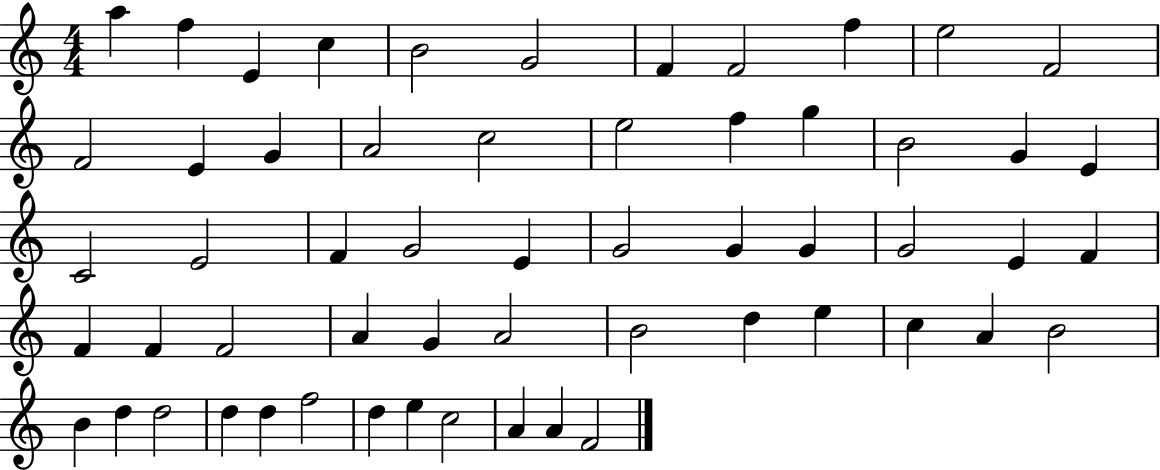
X:1
T:
M:4/4
L:1/8
K:C
a2 f2 E2 c2 | B4 G4 | F2 F4 f2 | e4 F4 |
F4 E2 G2 | A4 c4 | e4 f2 g2 | B4 G2 E2 |
C4 E4 | F2 G4 E2 | G4 G2 G2 | G4 E2 F2 |
F2 F2 F4 | A2 G2 A4 | B4 d2 e2 | c2 A2 B4 |
B2 d2 d4 | d2 d2 f4 | d2 e2 c4 | A2 A2 F4 |]